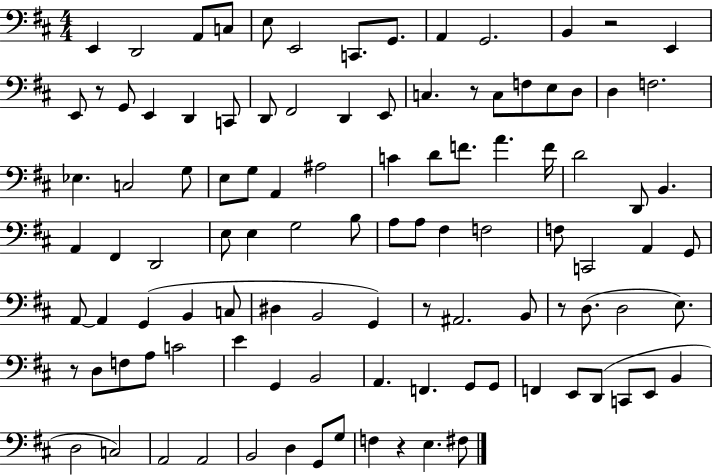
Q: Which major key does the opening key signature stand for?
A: D major